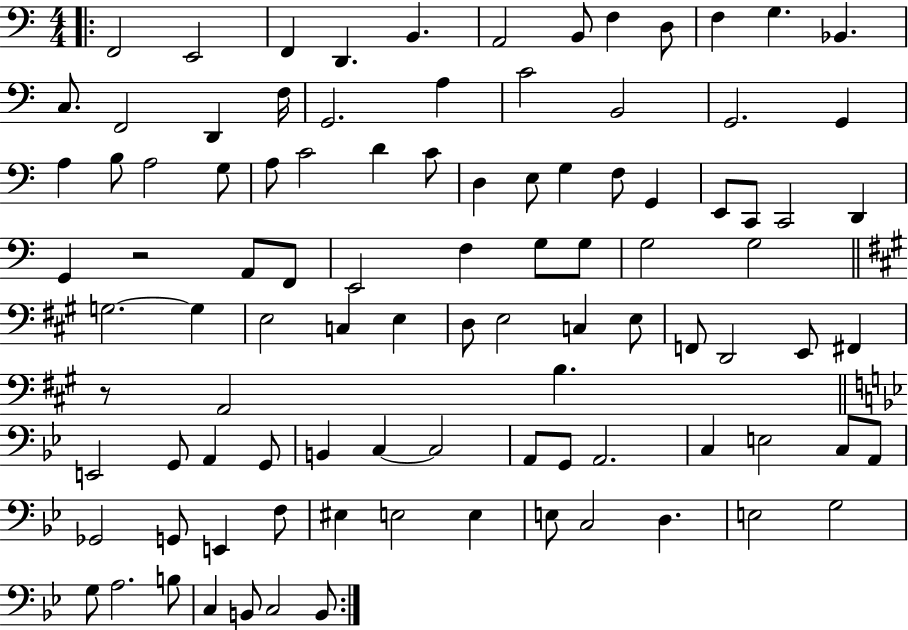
F2/h E2/h F2/q D2/q. B2/q. A2/h B2/e F3/q D3/e F3/q G3/q. Bb2/q. C3/e. F2/h D2/q F3/s G2/h. A3/q C4/h B2/h G2/h. G2/q A3/q B3/e A3/h G3/e A3/e C4/h D4/q C4/e D3/q E3/e G3/q F3/e G2/q E2/e C2/e C2/h D2/q G2/q R/h A2/e F2/e E2/h F3/q G3/e G3/e G3/h G3/h G3/h. G3/q E3/h C3/q E3/q D3/e E3/h C3/q E3/e F2/e D2/h E2/e F#2/q R/e A2/h B3/q. E2/h G2/e A2/q G2/e B2/q C3/q C3/h A2/e G2/e A2/h. C3/q E3/h C3/e A2/e Gb2/h G2/e E2/q F3/e E#3/q E3/h E3/q E3/e C3/h D3/q. E3/h G3/h G3/e A3/h. B3/e C3/q B2/e C3/h B2/e